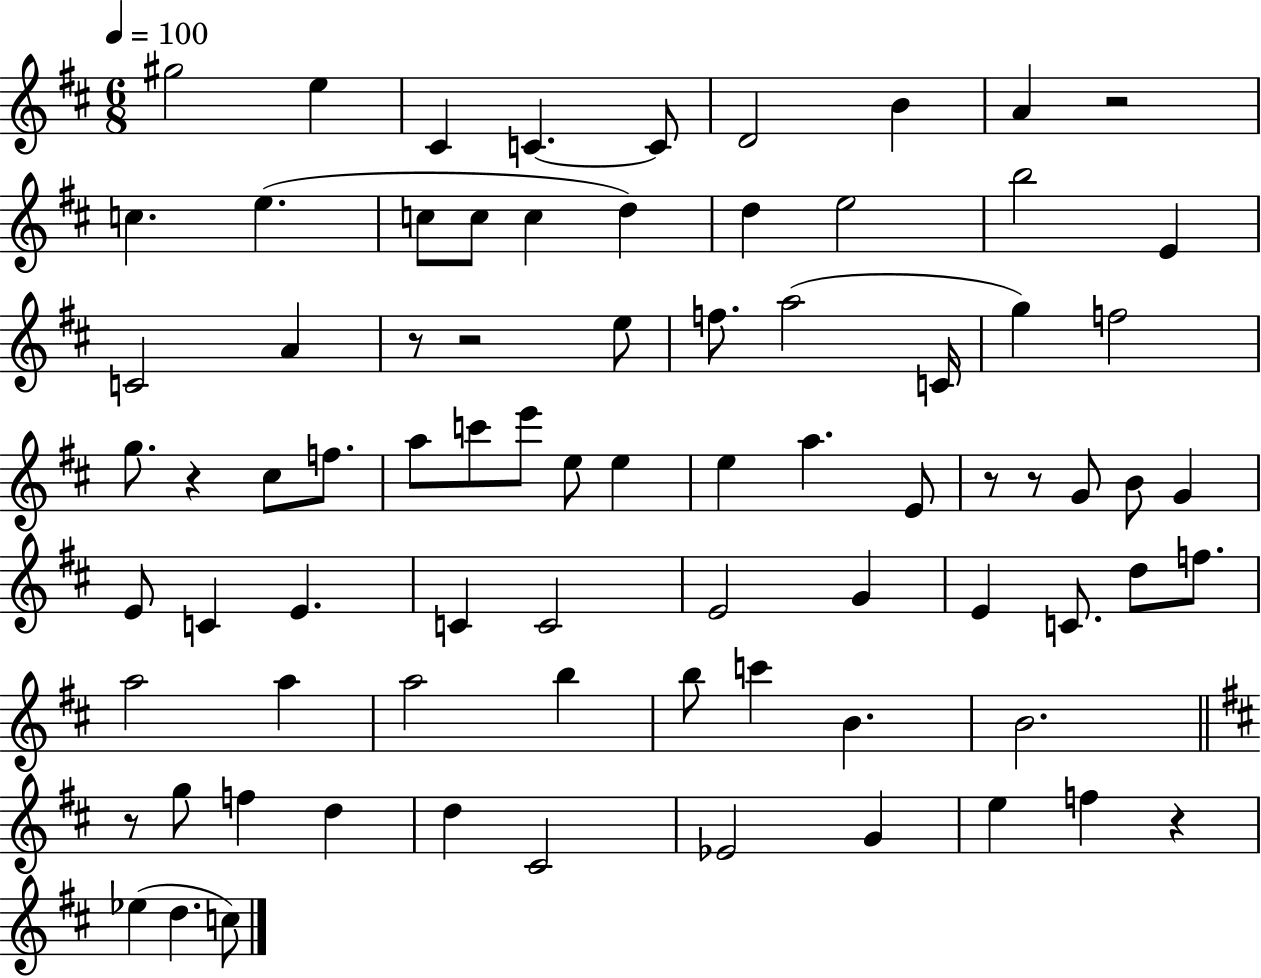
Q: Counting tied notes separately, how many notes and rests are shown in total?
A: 79